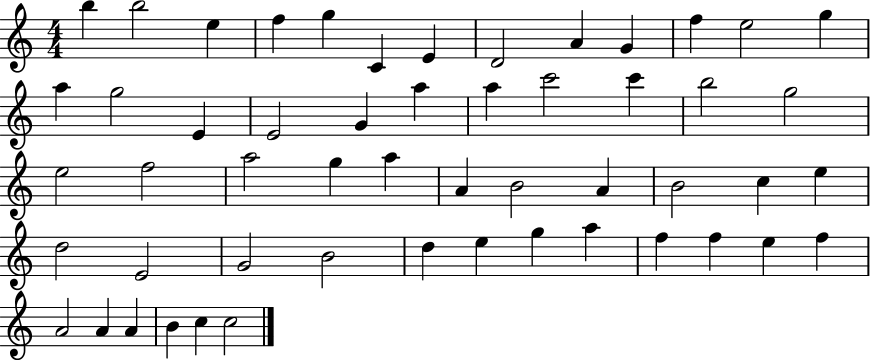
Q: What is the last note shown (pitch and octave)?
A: C5